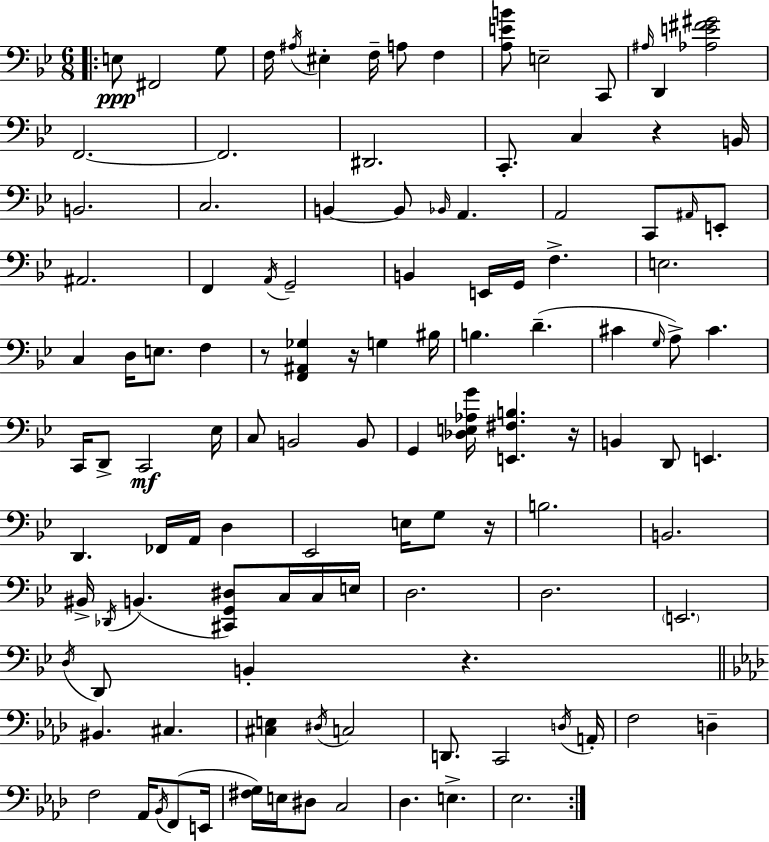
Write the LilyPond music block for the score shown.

{
  \clef bass
  \numericTimeSignature
  \time 6/8
  \key bes \major
  \repeat volta 2 { \bar ".|:" e8\ppp fis,2 g8 | f16 \acciaccatura { ais16 } eis4-. f16-- a8 f4 | <a e' b'>8 e2-- c,8 | \grace { ais16 } d,4 <aes e' fis' gis'>2 | \break f,2.~ | f,2. | dis,2. | c,8.-. c4 r4 b,16 | \break b,2. | c2. | b,4~ b,8 \grace { bes,16 } a,4. | a,2 c,8 \grace { ais,16 } e,8-. | \break ais,2. | f,4 \acciaccatura { a,16 } g,2-- | b,4 e,16 g,16 f4.-> | e2. | \break c4 d16 e8. f4 | r8 <f, ais, ges>4 r16 g4 bis16 | b4. d'4.--( | cis'4 \grace { g16 }) a8-> cis'4. | \break c,16 d,8-> c,2\mf ees16 | c8 b,2 b,8 | g,4 <des e aes g'>16 <e, fis b>4. r16 | b,4 d,8 e,4. | \break d,4. fes,16 a,16 d4 | ees,2 e16 g8 r16 | b2. | b,2. | \break bis,16-> \acciaccatura { des,16 }( b,4. <cis, g, dis>8) c16 c16 e16 | d2. | d2. | \parenthesize e,2. | \break \acciaccatura { d16 } d,8 b,4-. r4. | \bar "||" \break \key aes \major bis,4. cis4. | <cis e>4 \acciaccatura { dis16 } c2 | d,8. c,2 \acciaccatura { d16 } a,16-. | f2 d4-- | \break f2 aes,16 \acciaccatura { bes,16 }( f,8 e,16 | <fis g>16) e16 dis8 c2 | des4. e4.-> | ees2. | \break }
}